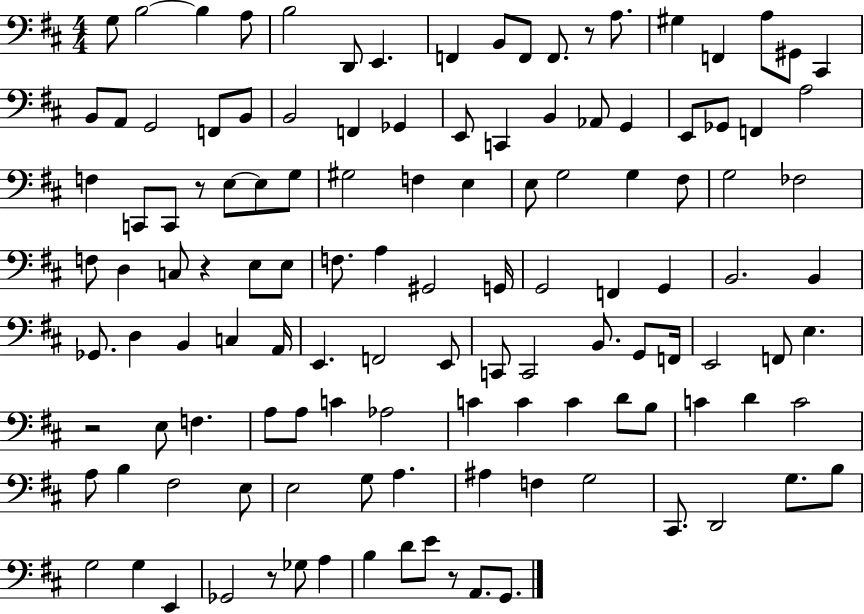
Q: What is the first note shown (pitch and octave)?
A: G3